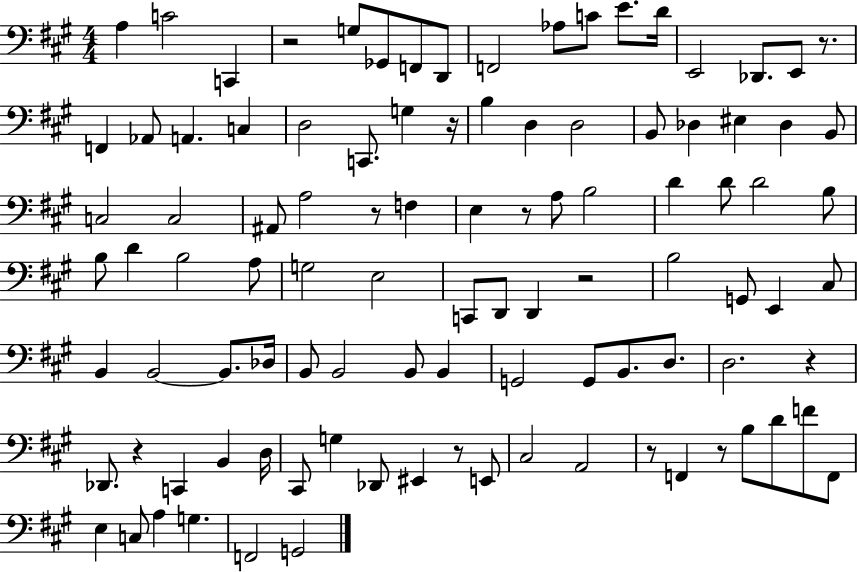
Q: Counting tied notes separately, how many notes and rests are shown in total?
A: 101